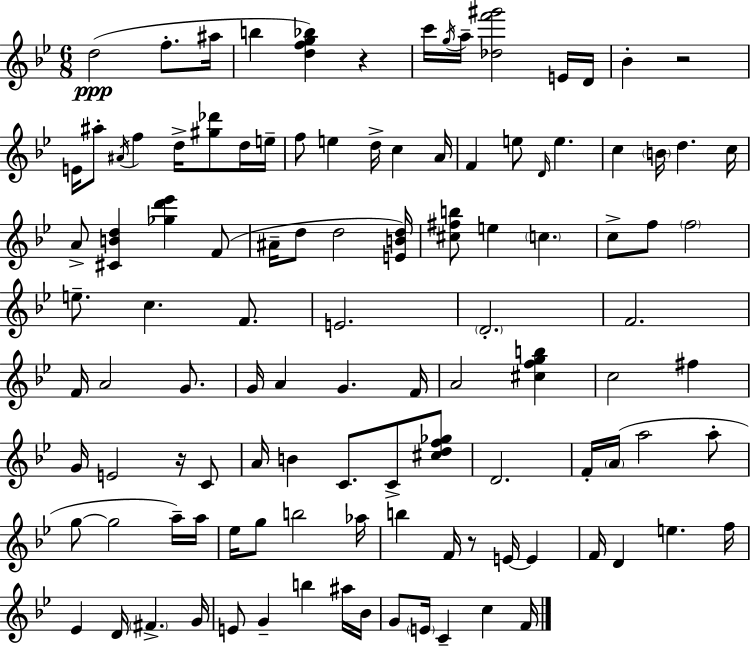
X:1
T:
M:6/8
L:1/8
K:Gm
(!ppp!d4 .f3/2 ^a/2 | =b2 [dfg_b]2) z2 | c'/2 {/g/2} !tenuto!a/2 [_df'^g']4 =E/2 =D/2 | .B2 z4 |
=E/2 .^a {/^A/2} f2 !accent!d/2 [^g_d'] =d/2 !tenuto!=e/2 | f =e2 !accent!d/2 c2 A/2 | F2 =e {D/2} =e3 | c2 =B/2 d3 c/2 |
!accent!A [^C=Bd]2 [_gd'e']2 (F | !tenuto!^A/2 d d4 [=E=Bd]/2) | [^c^f=b] =e2 =c3 | !accent!c f f4 |
!tenuto!=e3/2 c3 F3/2 | =E6 | .D6 | F6 |
F/2 A4 G3/2 | G/2 A2 G3 F/2 | A4 [^cfg=b]2 | c4 ^f2 |
G/2 =E4 z/2 C | A/2 =B2 C3/2 !accent!C [^cdf_g] | D6 | .F/2 (A/2 a4 .a |
g- g4 !tenuto!a/2) a/2 | e/2 g =b4 _a/2 | =b2 F/2 z =E/2- =E2 | F/2 D2 =e3 f/2 |
E2 D/2 !accent!^F3 G/2 | =E !tenuto!G2 =b2 ^a/2 _B/2 | G =E/2 !tenuto!C2 c2 F/2 |]